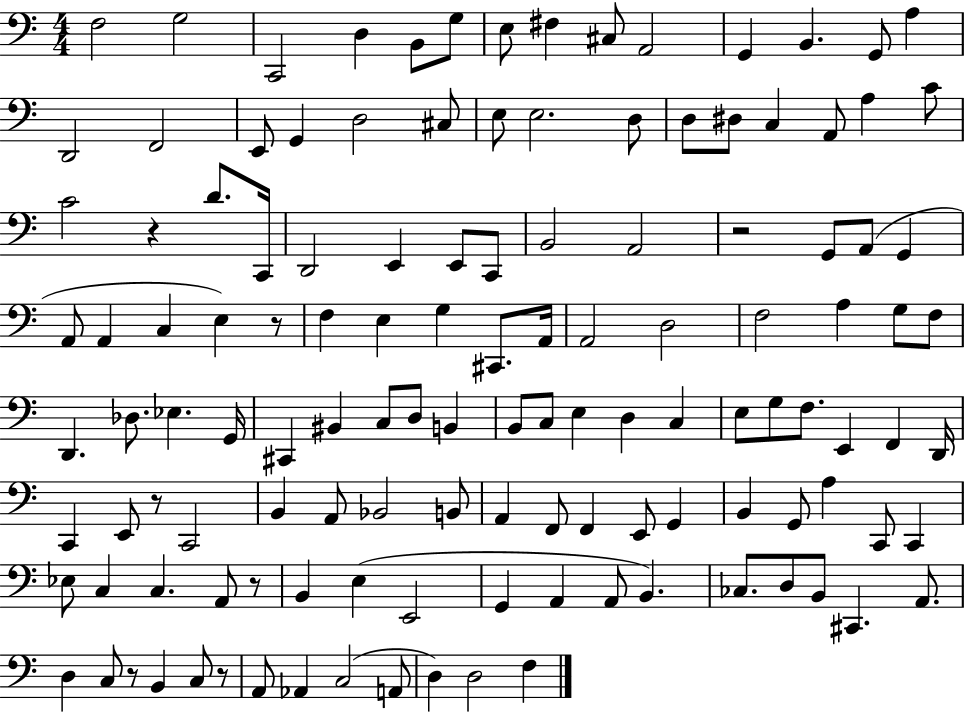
F3/h G3/h C2/h D3/q B2/e G3/e E3/e F#3/q C#3/e A2/h G2/q B2/q. G2/e A3/q D2/h F2/h E2/e G2/q D3/h C#3/e E3/e E3/h. D3/e D3/e D#3/e C3/q A2/e A3/q C4/e C4/h R/q D4/e. C2/s D2/h E2/q E2/e C2/e B2/h A2/h R/h G2/e A2/e G2/q A2/e A2/q C3/q E3/q R/e F3/q E3/q G3/q C#2/e. A2/s A2/h D3/h F3/h A3/q G3/e F3/e D2/q. Db3/e. Eb3/q. G2/s C#2/q B#2/q C3/e D3/e B2/q B2/e C3/e E3/q D3/q C3/q E3/e G3/e F3/e. E2/q F2/q D2/s C2/q E2/e R/e C2/h B2/q A2/e Bb2/h B2/e A2/q F2/e F2/q E2/e G2/q B2/q G2/e A3/q C2/e C2/q Eb3/e C3/q C3/q. A2/e R/e B2/q E3/q E2/h G2/q A2/q A2/e B2/q. Cb3/e. D3/e B2/e C#2/q. A2/e. D3/q C3/e R/e B2/q C3/e R/e A2/e Ab2/q C3/h A2/e D3/q D3/h F3/q